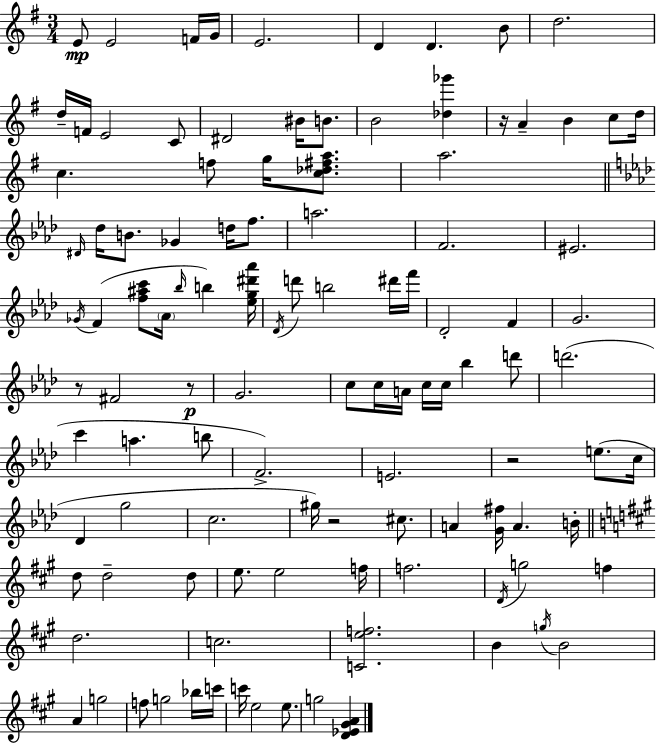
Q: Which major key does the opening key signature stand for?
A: G major